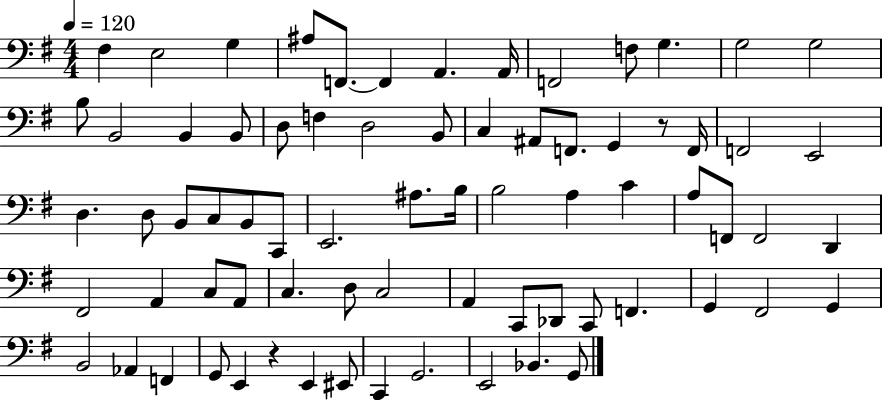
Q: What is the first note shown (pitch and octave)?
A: F#3